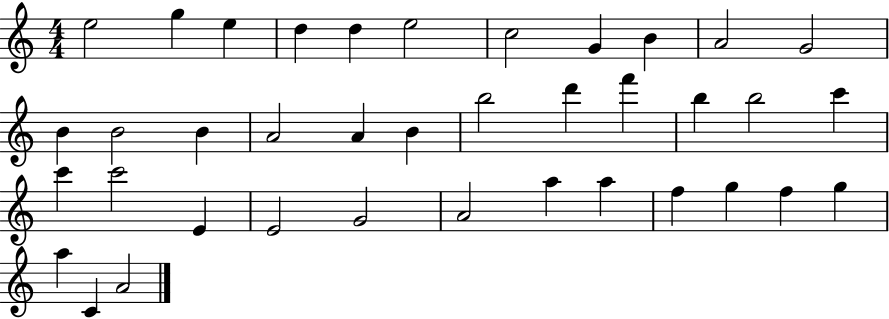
E5/h G5/q E5/q D5/q D5/q E5/h C5/h G4/q B4/q A4/h G4/h B4/q B4/h B4/q A4/h A4/q B4/q B5/h D6/q F6/q B5/q B5/h C6/q C6/q C6/h E4/q E4/h G4/h A4/h A5/q A5/q F5/q G5/q F5/q G5/q A5/q C4/q A4/h